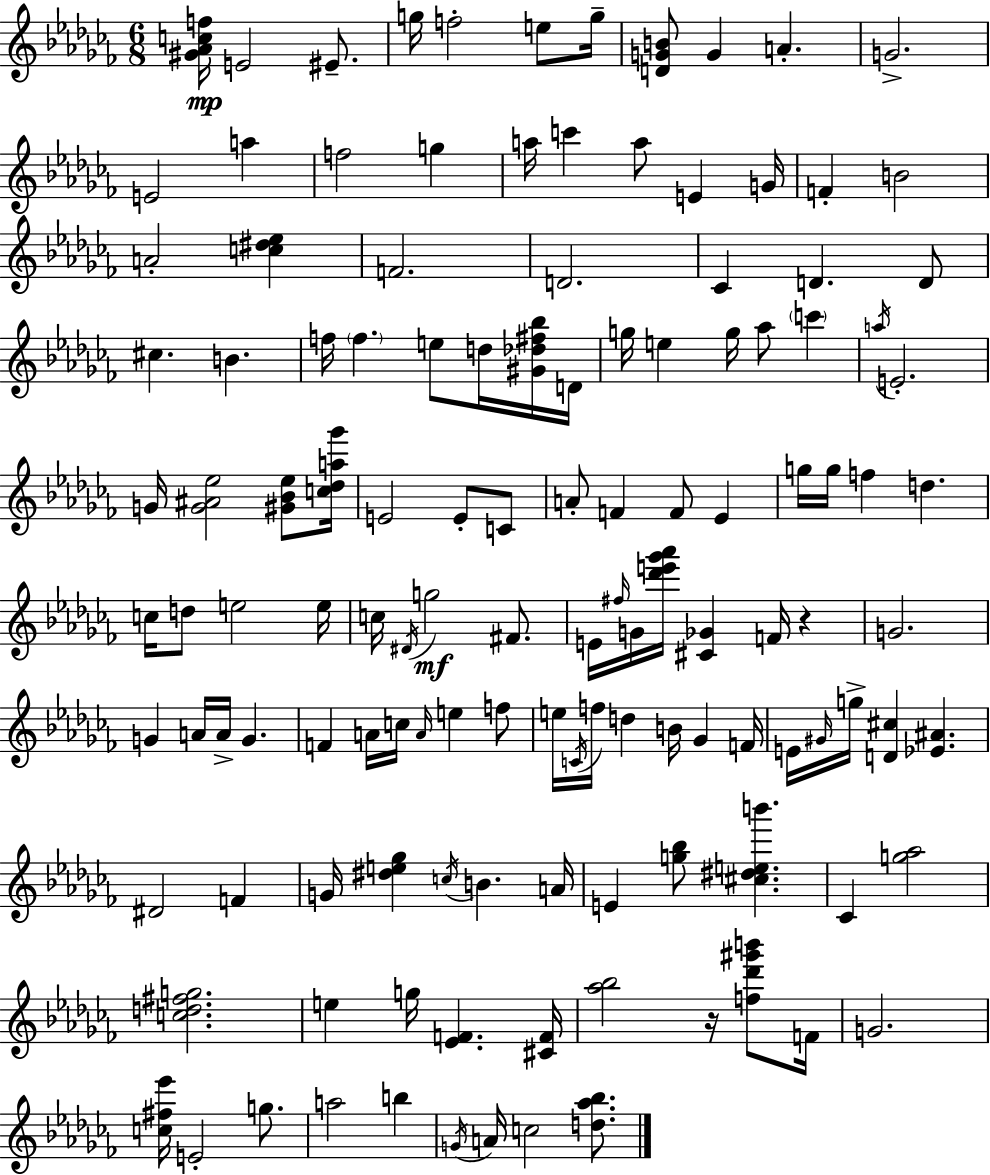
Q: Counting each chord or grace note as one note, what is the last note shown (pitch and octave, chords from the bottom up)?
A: [D5,Ab5,Bb5]